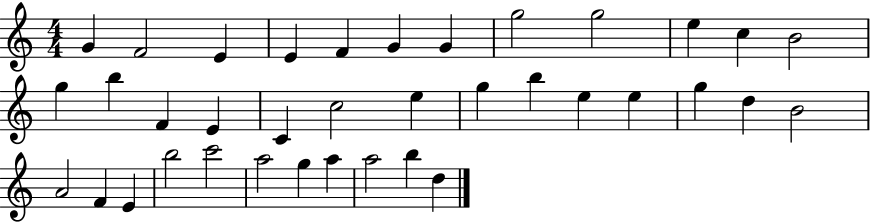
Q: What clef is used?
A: treble